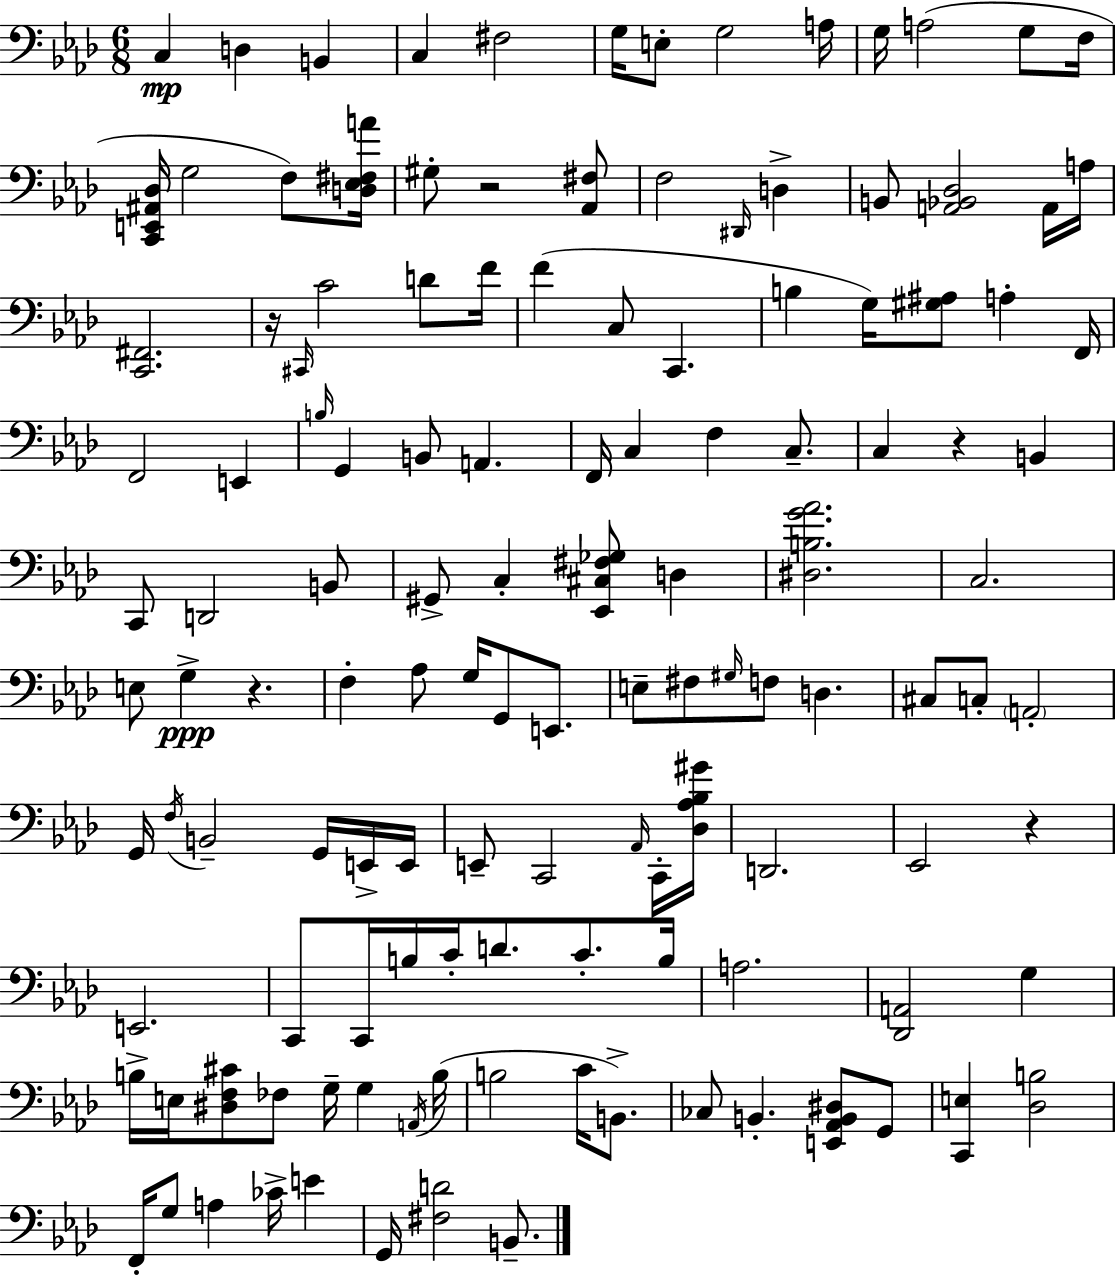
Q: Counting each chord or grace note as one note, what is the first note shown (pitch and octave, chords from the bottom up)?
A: C3